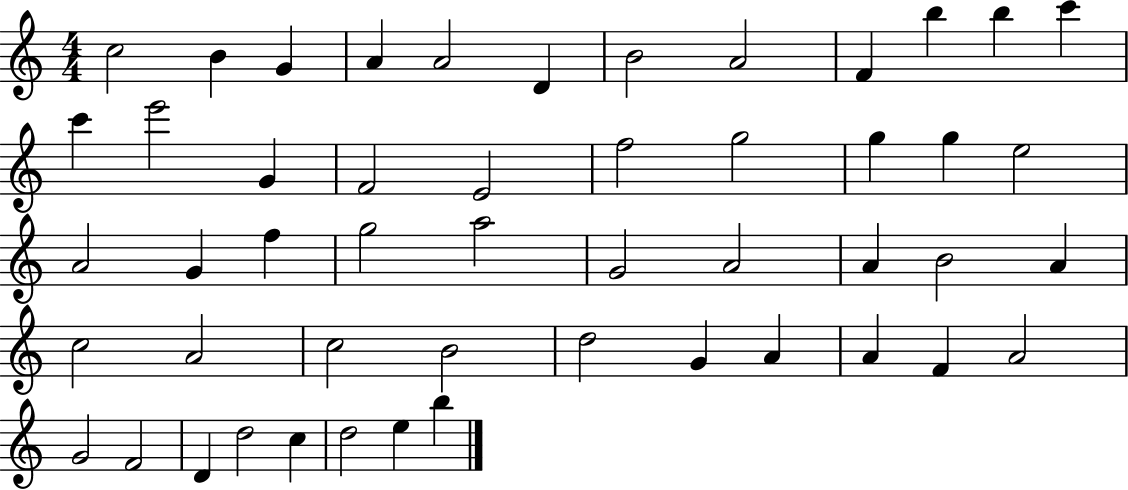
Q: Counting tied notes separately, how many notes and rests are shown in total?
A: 50